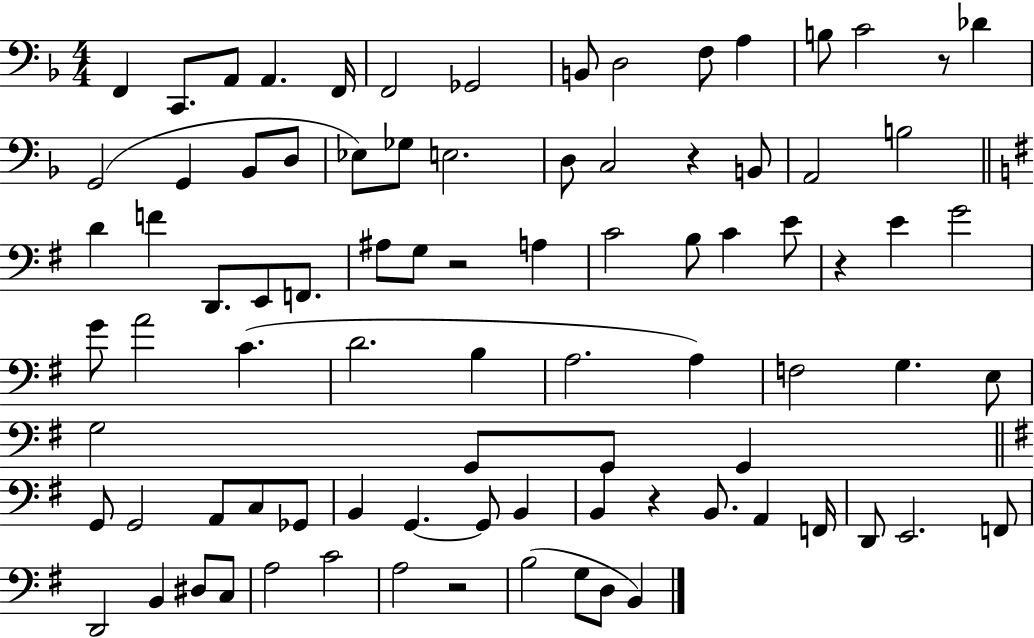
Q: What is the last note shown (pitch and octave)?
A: B2